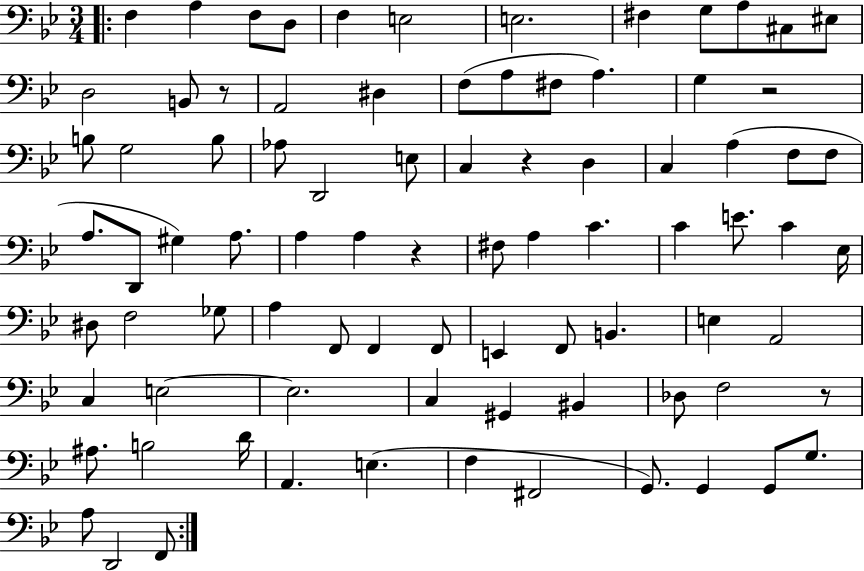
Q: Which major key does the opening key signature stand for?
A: Bb major